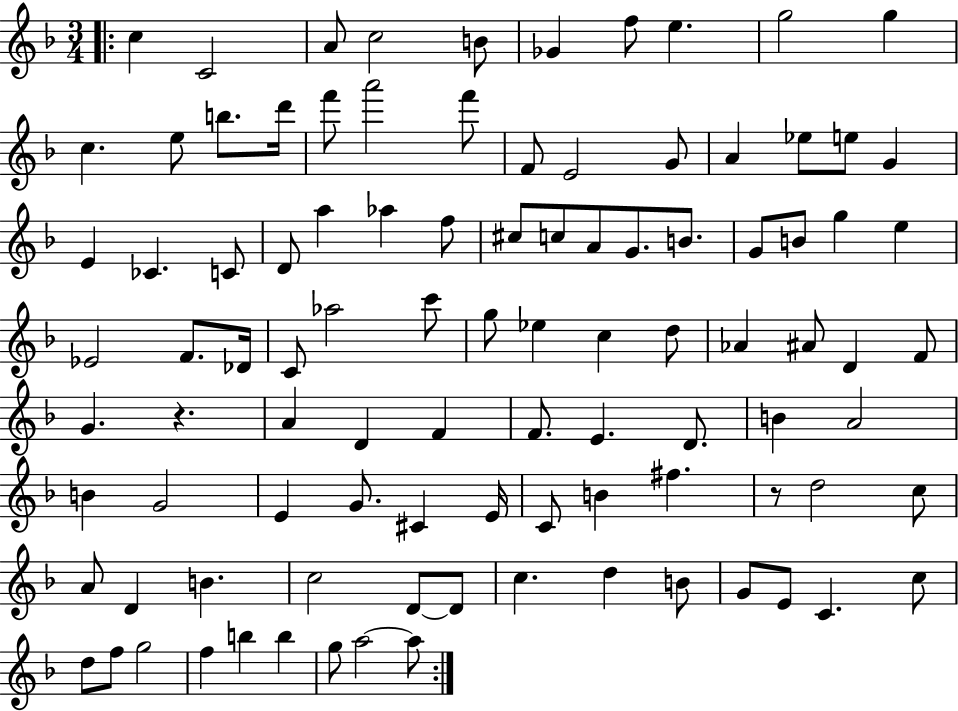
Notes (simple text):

C5/q C4/h A4/e C5/h B4/e Gb4/q F5/e E5/q. G5/h G5/q C5/q. E5/e B5/e. D6/s F6/e A6/h F6/e F4/e E4/h G4/e A4/q Eb5/e E5/e G4/q E4/q Cb4/q. C4/e D4/e A5/q Ab5/q F5/e C#5/e C5/e A4/e G4/e. B4/e. G4/e B4/e G5/q E5/q Eb4/h F4/e. Db4/s C4/e Ab5/h C6/e G5/e Eb5/q C5/q D5/e Ab4/q A#4/e D4/q F4/e G4/q. R/q. A4/q D4/q F4/q F4/e. E4/q. D4/e. B4/q A4/h B4/q G4/h E4/q G4/e. C#4/q E4/s C4/e B4/q F#5/q. R/e D5/h C5/e A4/e D4/q B4/q. C5/h D4/e D4/e C5/q. D5/q B4/e G4/e E4/e C4/q. C5/e D5/e F5/e G5/h F5/q B5/q B5/q G5/e A5/h A5/e